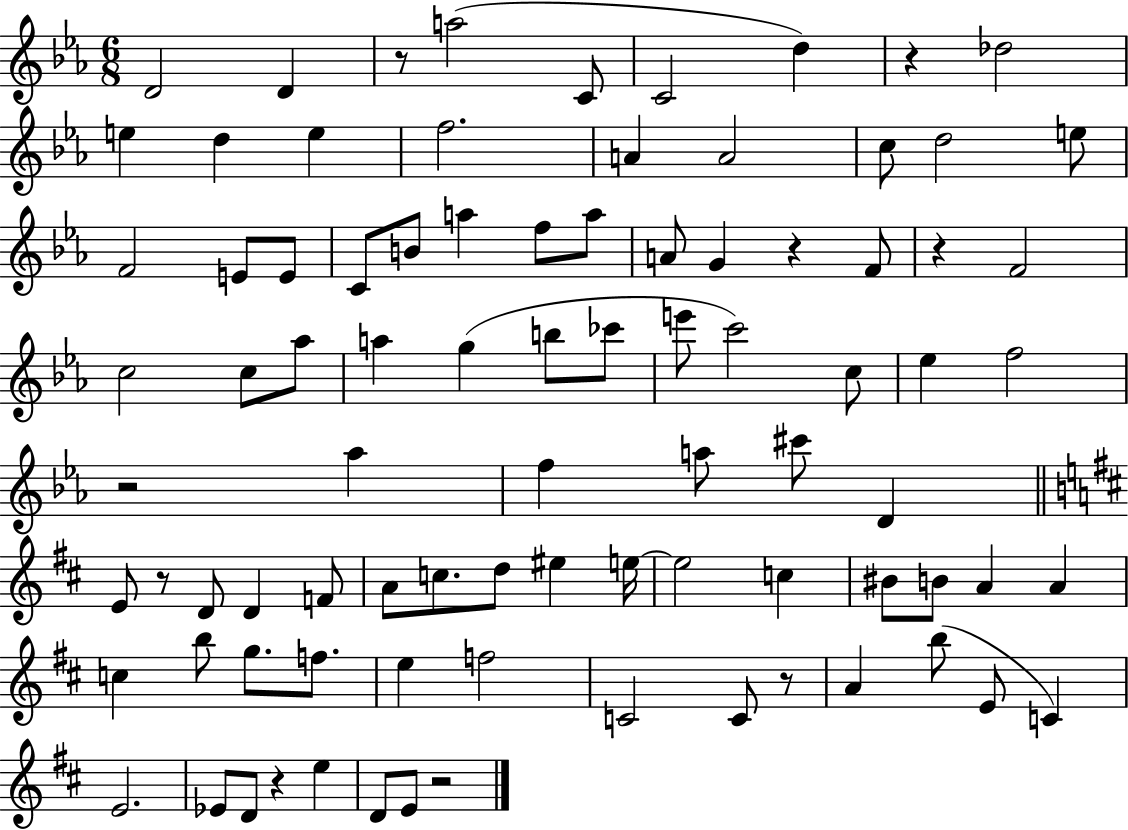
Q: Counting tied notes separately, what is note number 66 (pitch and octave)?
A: F5